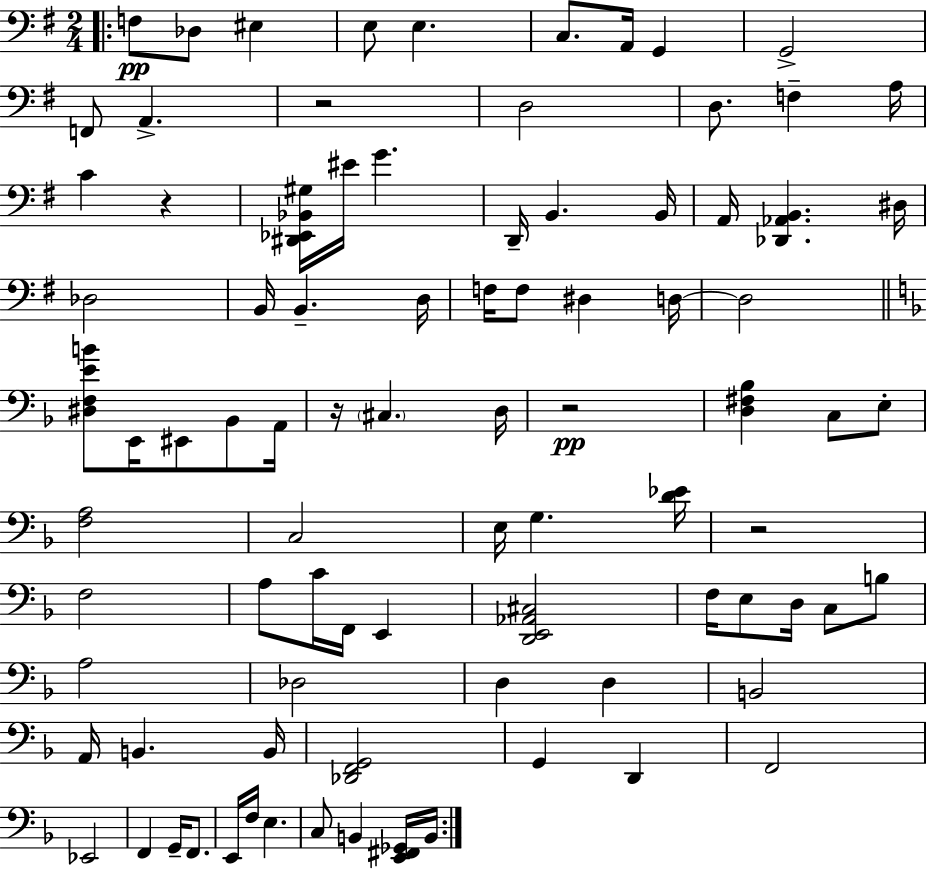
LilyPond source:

{
  \clef bass
  \numericTimeSignature
  \time 2/4
  \key e \minor
  \repeat volta 2 { \bar ".|:" f8\pp des8 eis4 | e8 e4. | c8. a,16 g,4 | g,2-> | \break f,8 a,4.-> | r2 | d2 | d8. f4-- a16 | \break c'4 r4 | <dis, ees, bes, gis>16 eis'16 g'4. | d,16-- b,4. b,16 | a,16 <des, aes, b,>4. dis16 | \break des2 | b,16 b,4.-- d16 | f16 f8 dis4 d16~ | d2 | \break \bar "||" \break \key f \major <dis f e' b'>8 e,16 eis,8 bes,8 a,16 | r16 \parenthesize cis4. d16 | r2\pp | <d fis bes>4 c8 e8-. | \break <f a>2 | c2 | e16 g4. <d' ees'>16 | r2 | \break f2 | a8 c'16 f,16 e,4 | <d, e, aes, cis>2 | f16 e8 d16 c8 b8 | \break a2 | des2 | d4 d4 | b,2 | \break a,16 b,4. b,16 | <des, f, g,>2 | g,4 d,4 | f,2 | \break ees,2 | f,4 g,16-- f,8. | e,16 f16 e4. | c8 b,4 <e, fis, ges,>16 b,16 | \break }
}